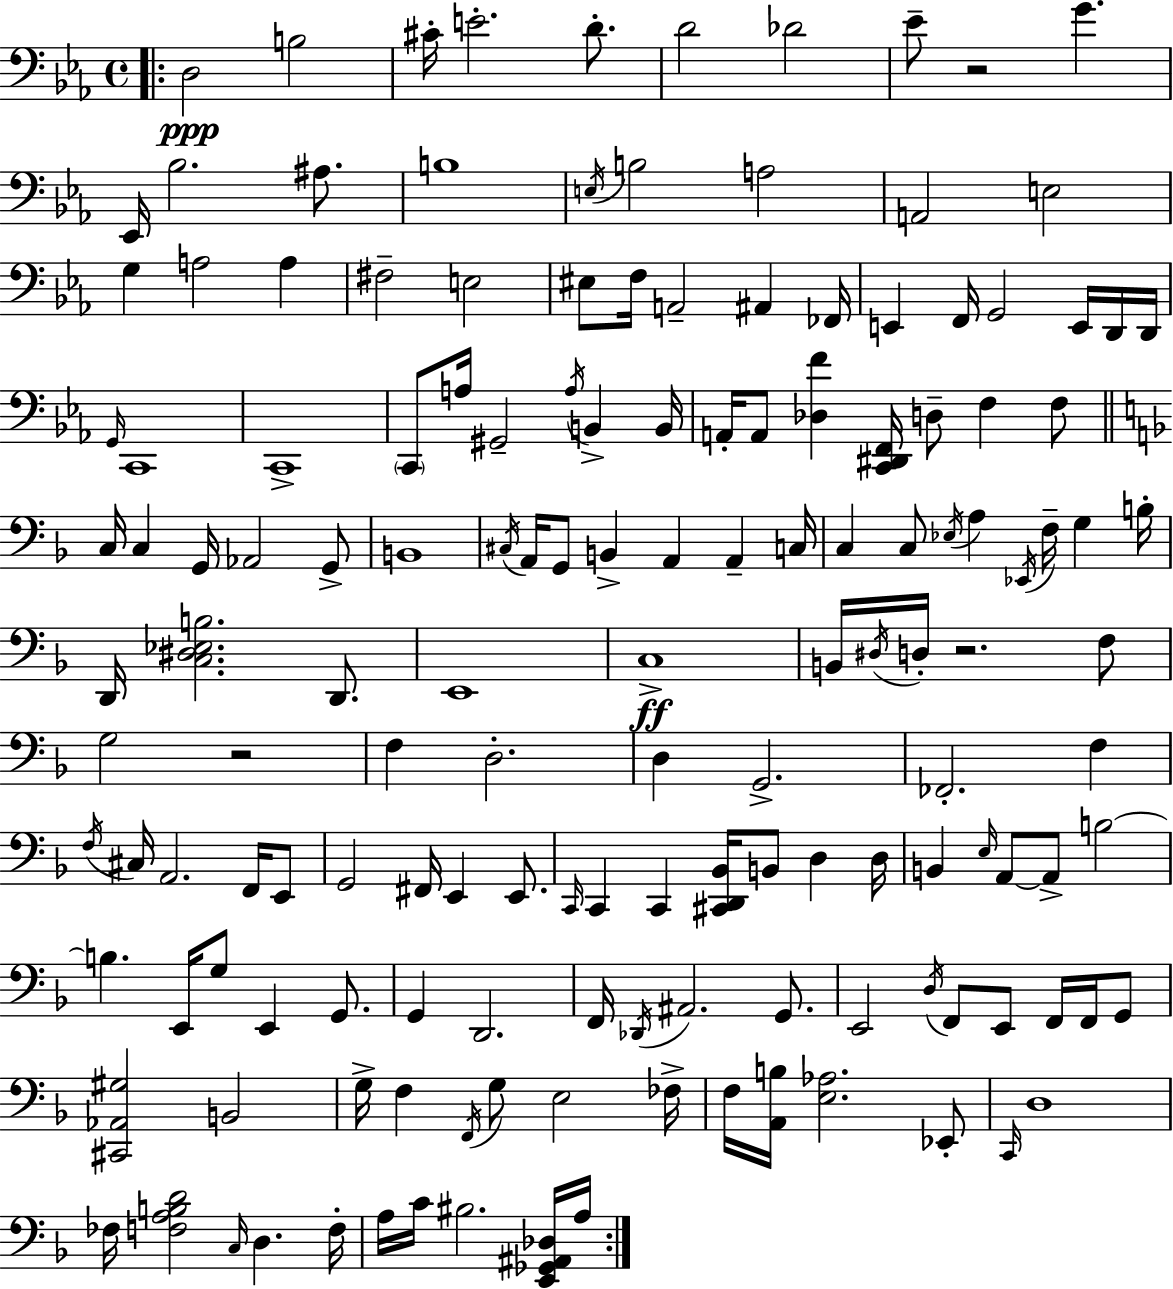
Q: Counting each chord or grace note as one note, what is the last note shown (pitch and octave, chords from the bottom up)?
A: A3